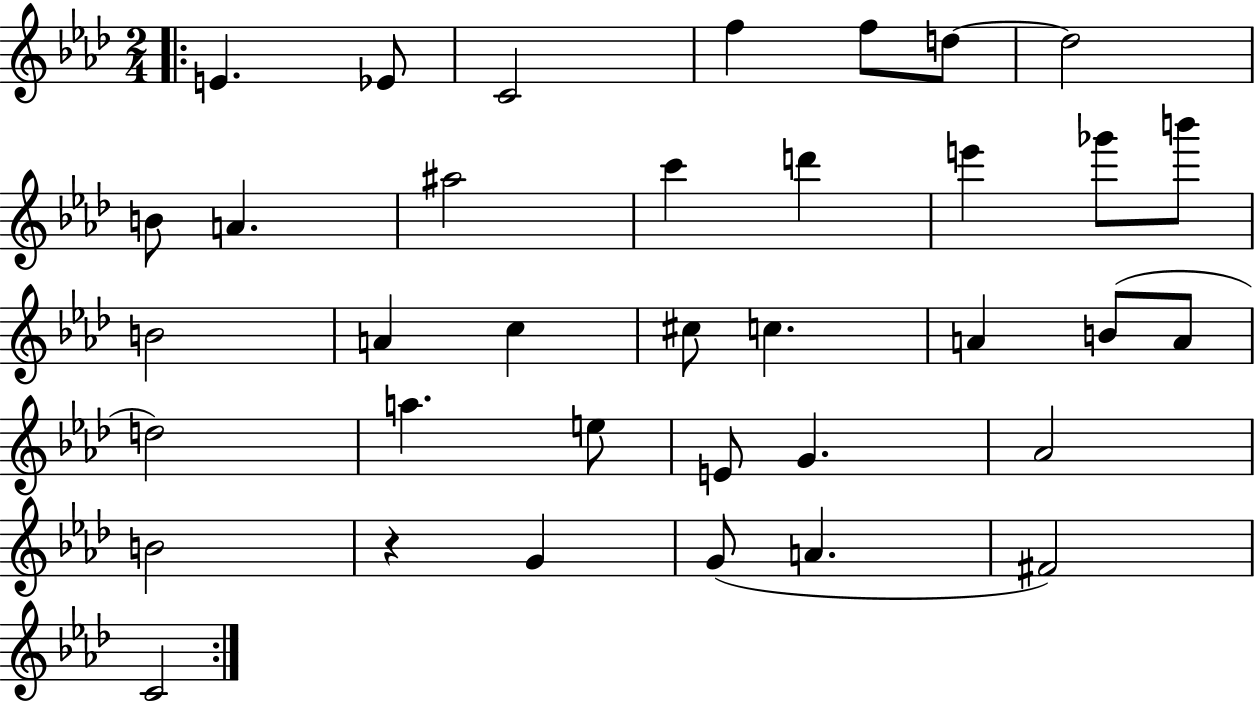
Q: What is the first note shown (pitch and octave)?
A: E4